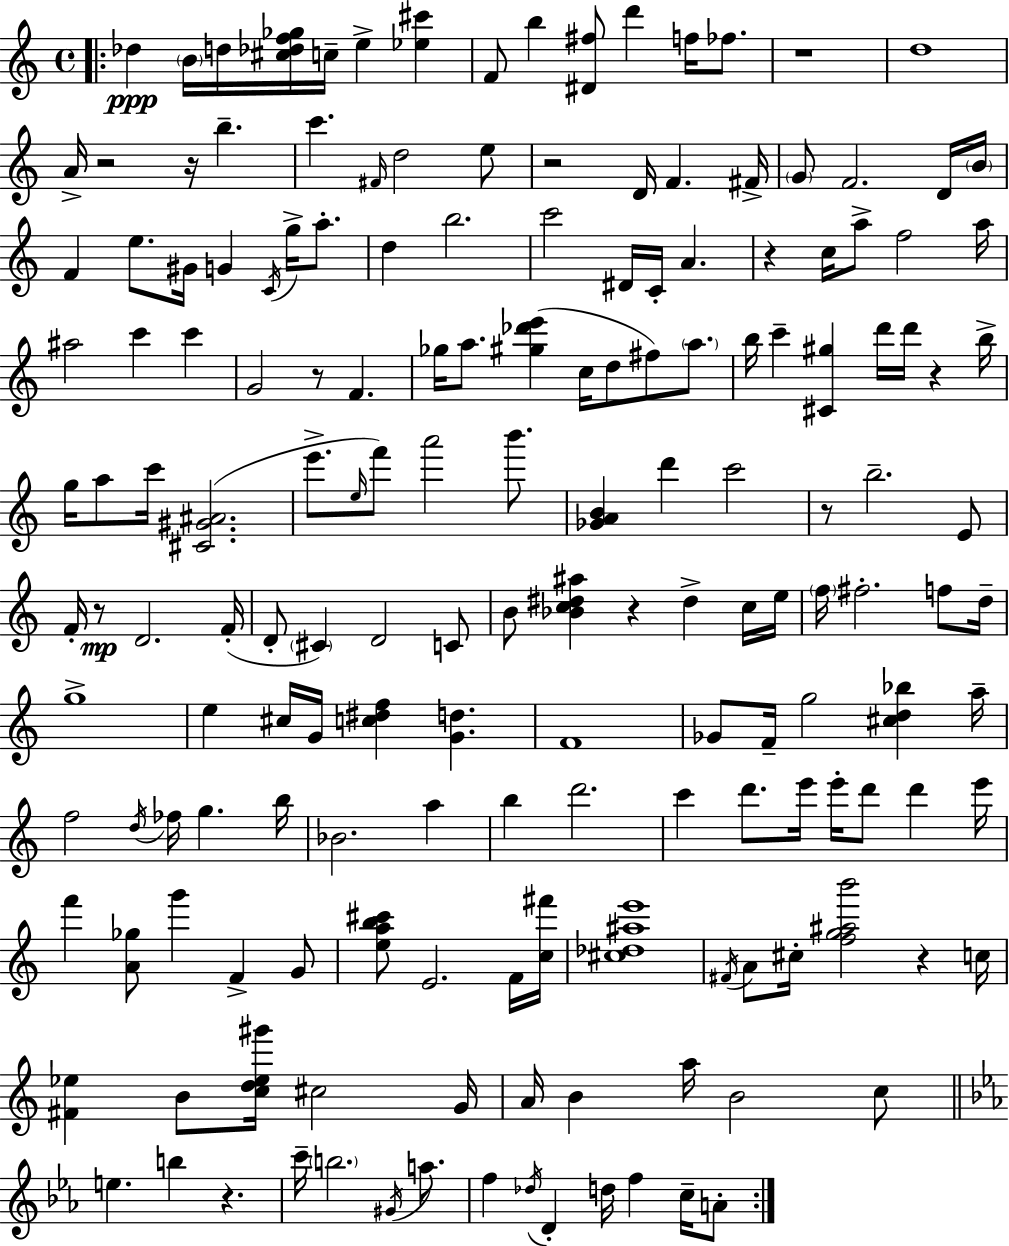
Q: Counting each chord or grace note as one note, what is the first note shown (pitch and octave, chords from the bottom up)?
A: Db5